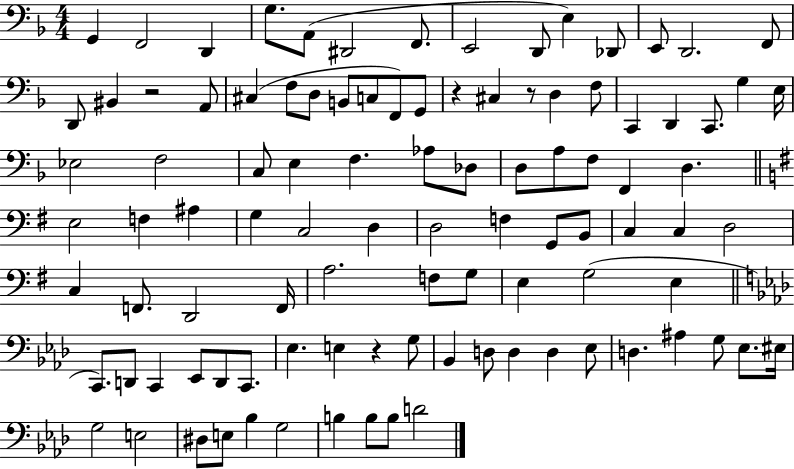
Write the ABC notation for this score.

X:1
T:
M:4/4
L:1/8
K:F clef=bass
G,,2 F,,4 D,,2 | G,3/2 (A,, ^D,,4 F,,3/2 | E,,4 D,, E,2) _D,, | E,, D,,6 F,, |
D,, ^B,,2 z4 A,, | (^C,2 F, D, =B,, =C, F,,) G,, | z2 ^C,2 z D,2 F, | C,,2 D,,2 C,,3/2 G,2 E,/2 |
_E,4 F,4 | C, E,2 F,3 _A, _D, | D, A, F, F,,2 D,3 ||
K:G clef=bass
E,4 =F,2 ^A,2 | G,2 C,4 D,2 | D,4 =F,2 G,, B,, | C,2 C,2 D,4 |
C,2 =F,,3/2 D,,4 =F,,/2 | A,6 =F, G, | E,2 (G,4 E,2 ||
K:Ab clef=bass
C,,3/2) =D,, C,,2 E,, =D,, C,,3/2 | E,3 =E,2 z2 G, | B,,2 =D, =D,2 =D,2 E, | =D,3 ^A,2 G, E,3/2 ^E,/2 |
G,4 =E,4 | ^D, =E, B,2 G,4 | =B,2 =B, =B, =D4 |]